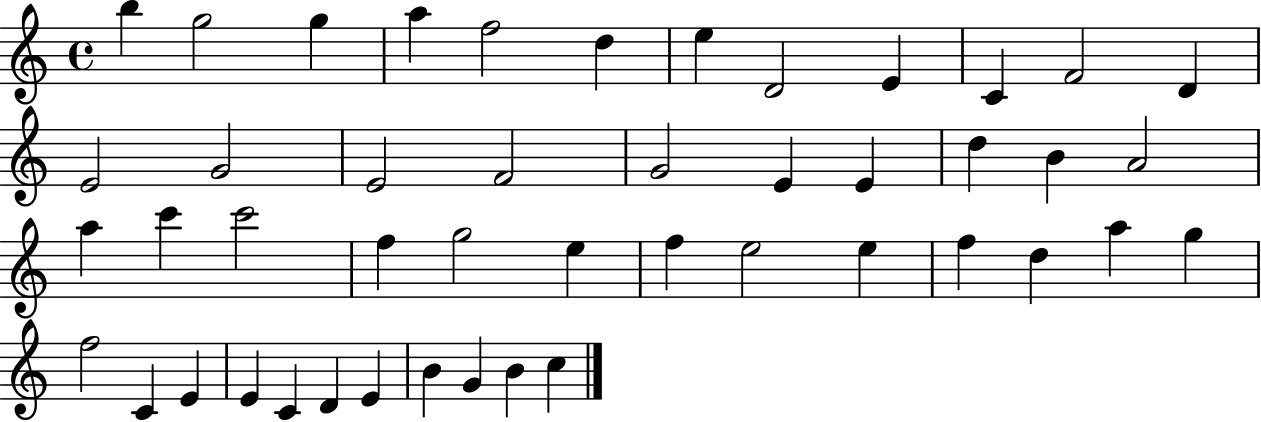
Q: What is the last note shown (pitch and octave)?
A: C5